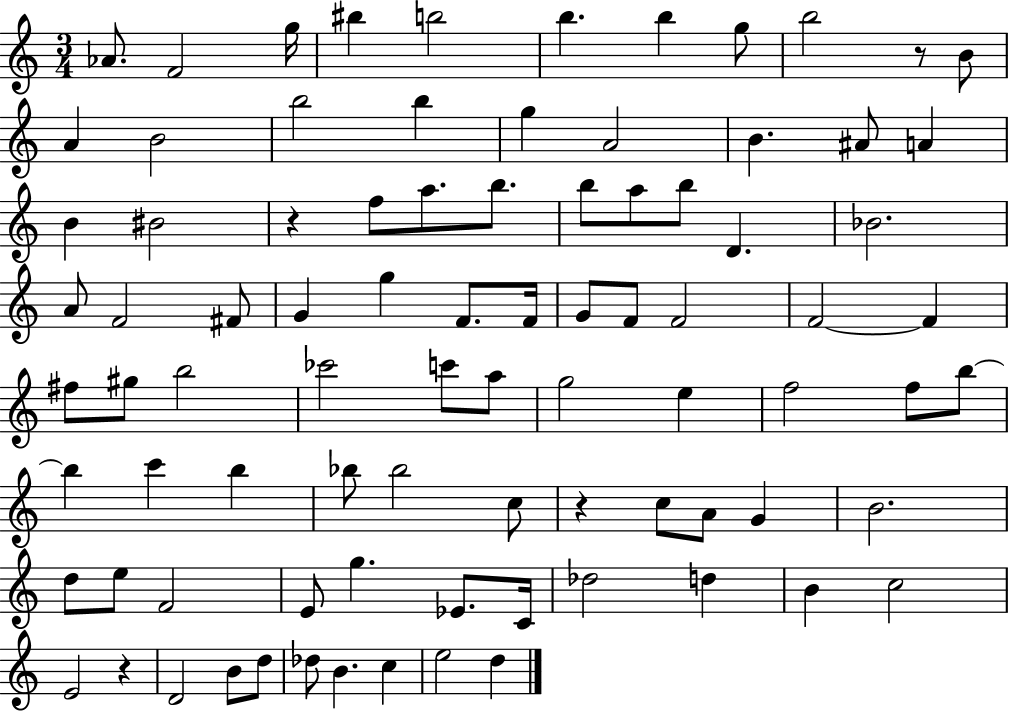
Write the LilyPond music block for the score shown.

{
  \clef treble
  \numericTimeSignature
  \time 3/4
  \key c \major
  aes'8. f'2 g''16 | bis''4 b''2 | b''4. b''4 g''8 | b''2 r8 b'8 | \break a'4 b'2 | b''2 b''4 | g''4 a'2 | b'4. ais'8 a'4 | \break b'4 bis'2 | r4 f''8 a''8. b''8. | b''8 a''8 b''8 d'4. | bes'2. | \break a'8 f'2 fis'8 | g'4 g''4 f'8. f'16 | g'8 f'8 f'2 | f'2~ f'4 | \break fis''8 gis''8 b''2 | ces'''2 c'''8 a''8 | g''2 e''4 | f''2 f''8 b''8~ | \break b''4 c'''4 b''4 | bes''8 bes''2 c''8 | r4 c''8 a'8 g'4 | b'2. | \break d''8 e''8 f'2 | e'8 g''4. ees'8. c'16 | des''2 d''4 | b'4 c''2 | \break e'2 r4 | d'2 b'8 d''8 | des''8 b'4. c''4 | e''2 d''4 | \break \bar "|."
}